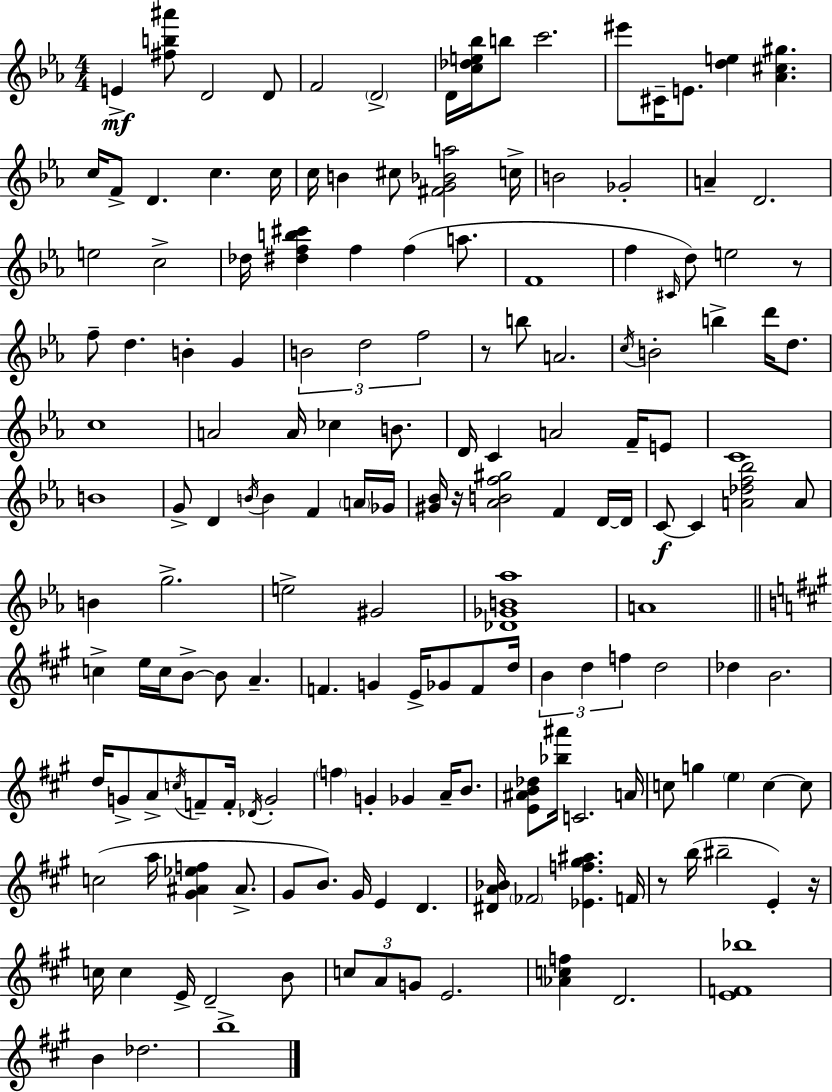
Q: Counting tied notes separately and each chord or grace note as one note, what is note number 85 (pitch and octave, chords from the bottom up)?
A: G5